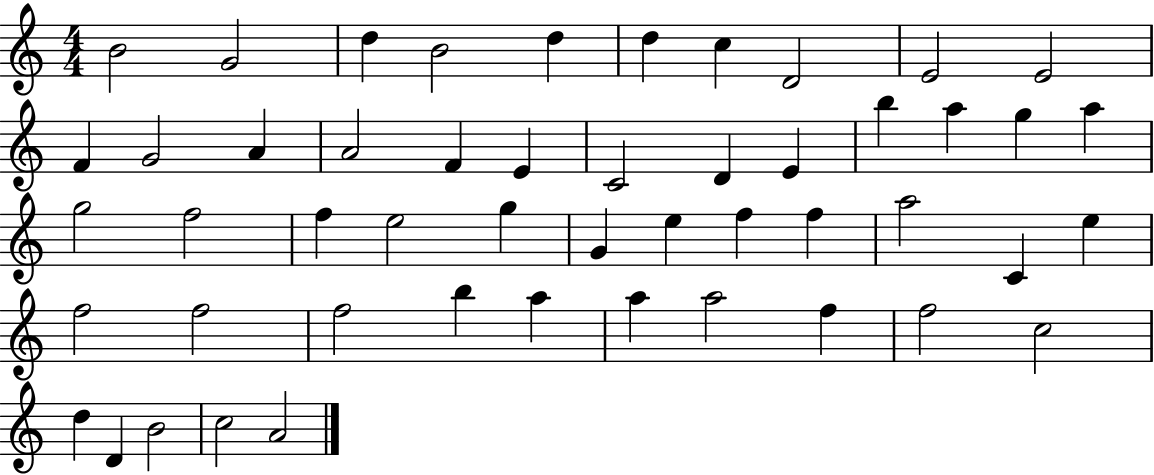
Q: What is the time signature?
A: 4/4